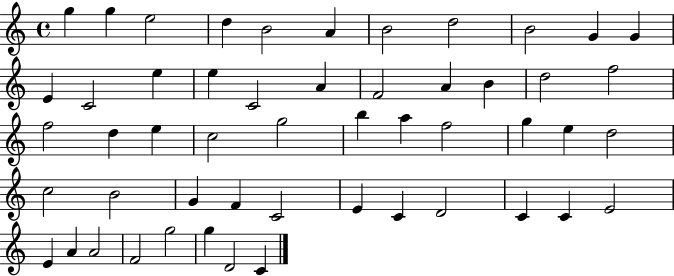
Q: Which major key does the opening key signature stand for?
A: C major